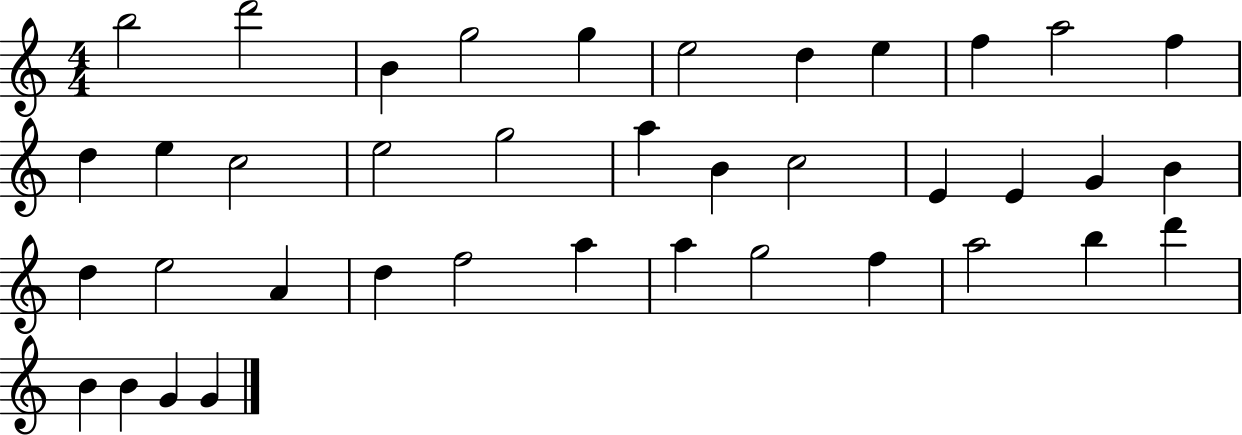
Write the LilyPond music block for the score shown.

{
  \clef treble
  \numericTimeSignature
  \time 4/4
  \key c \major
  b''2 d'''2 | b'4 g''2 g''4 | e''2 d''4 e''4 | f''4 a''2 f''4 | \break d''4 e''4 c''2 | e''2 g''2 | a''4 b'4 c''2 | e'4 e'4 g'4 b'4 | \break d''4 e''2 a'4 | d''4 f''2 a''4 | a''4 g''2 f''4 | a''2 b''4 d'''4 | \break b'4 b'4 g'4 g'4 | \bar "|."
}